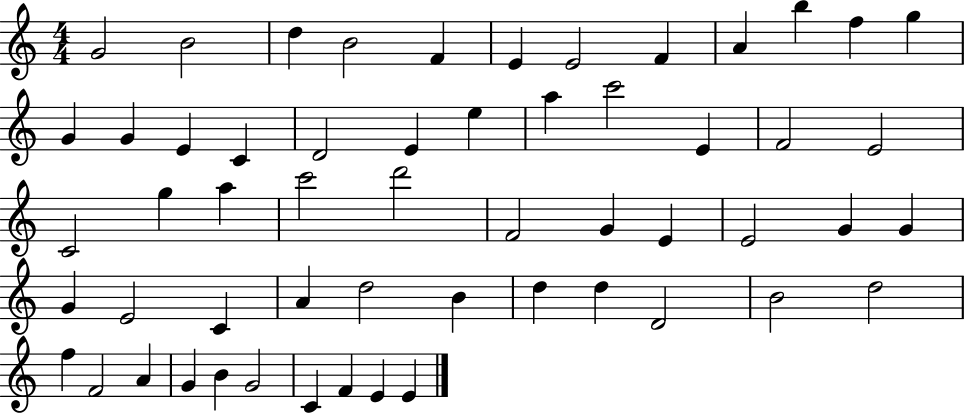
{
  \clef treble
  \numericTimeSignature
  \time 4/4
  \key c \major
  g'2 b'2 | d''4 b'2 f'4 | e'4 e'2 f'4 | a'4 b''4 f''4 g''4 | \break g'4 g'4 e'4 c'4 | d'2 e'4 e''4 | a''4 c'''2 e'4 | f'2 e'2 | \break c'2 g''4 a''4 | c'''2 d'''2 | f'2 g'4 e'4 | e'2 g'4 g'4 | \break g'4 e'2 c'4 | a'4 d''2 b'4 | d''4 d''4 d'2 | b'2 d''2 | \break f''4 f'2 a'4 | g'4 b'4 g'2 | c'4 f'4 e'4 e'4 | \bar "|."
}